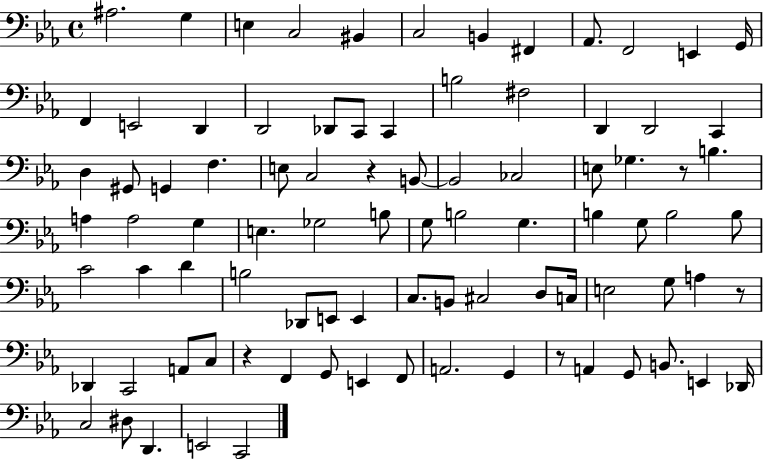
{
  \clef bass
  \time 4/4
  \defaultTimeSignature
  \key ees \major
  ais2. g4 | e4 c2 bis,4 | c2 b,4 fis,4 | aes,8. f,2 e,4 g,16 | \break f,4 e,2 d,4 | d,2 des,8 c,8 c,4 | b2 fis2 | d,4 d,2 c,4 | \break d4 gis,8 g,4 f4. | e8 c2 r4 b,8~ | b,2 ces2 | e8 ges4. r8 b4. | \break a4 a2 g4 | e4. ges2 b8 | g8 b2 g4. | b4 g8 b2 b8 | \break c'2 c'4 d'4 | b2 des,8 e,8 e,4 | c8. b,8 cis2 d8 c16 | e2 g8 a4 r8 | \break des,4 c,2 a,8 c8 | r4 f,4 g,8 e,4 f,8 | a,2. g,4 | r8 a,4 g,8 b,8. e,4 des,16 | \break c2 dis8 d,4. | e,2 c,2 | \bar "|."
}